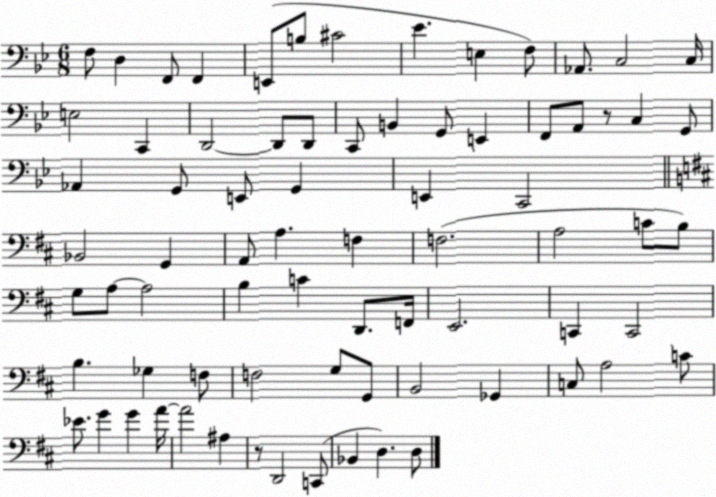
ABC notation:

X:1
T:
M:6/8
L:1/8
K:Bb clef=bass
F, D,2 F,, F,,2 | (=E,, =B, ^C4 | E3 =E,2 F,) | _A,,3/2 C,4 C,/2 |
=E,4 C,,2 | D,,4- D,, D,, | C,, =B,,2 G,, =E,,2 | F,, A,, z C,2 G,, |
_A,,2 G,, =E,, G,,2 | =E,,2 C,,4 ||
K:Bm clef=bass
_B,,4 G,,2 | A,, A,3 =F,2 | (=F,6 | A,4 =C B,) |
G, A,- A,4 | B,2 =C2 D,,3/2 =F,,/2 | E,,6 | =C,,2 =C,,4 |
B,3 _G,2 =F, | =F,4 G, G,, | B,,4 _G,,2 | =C, A,4 =C |
_E3/2 G2 G2 A/2- | A4 ^A,2 | z D,,4 (=C,, | _B,,2 D,3) D, |]